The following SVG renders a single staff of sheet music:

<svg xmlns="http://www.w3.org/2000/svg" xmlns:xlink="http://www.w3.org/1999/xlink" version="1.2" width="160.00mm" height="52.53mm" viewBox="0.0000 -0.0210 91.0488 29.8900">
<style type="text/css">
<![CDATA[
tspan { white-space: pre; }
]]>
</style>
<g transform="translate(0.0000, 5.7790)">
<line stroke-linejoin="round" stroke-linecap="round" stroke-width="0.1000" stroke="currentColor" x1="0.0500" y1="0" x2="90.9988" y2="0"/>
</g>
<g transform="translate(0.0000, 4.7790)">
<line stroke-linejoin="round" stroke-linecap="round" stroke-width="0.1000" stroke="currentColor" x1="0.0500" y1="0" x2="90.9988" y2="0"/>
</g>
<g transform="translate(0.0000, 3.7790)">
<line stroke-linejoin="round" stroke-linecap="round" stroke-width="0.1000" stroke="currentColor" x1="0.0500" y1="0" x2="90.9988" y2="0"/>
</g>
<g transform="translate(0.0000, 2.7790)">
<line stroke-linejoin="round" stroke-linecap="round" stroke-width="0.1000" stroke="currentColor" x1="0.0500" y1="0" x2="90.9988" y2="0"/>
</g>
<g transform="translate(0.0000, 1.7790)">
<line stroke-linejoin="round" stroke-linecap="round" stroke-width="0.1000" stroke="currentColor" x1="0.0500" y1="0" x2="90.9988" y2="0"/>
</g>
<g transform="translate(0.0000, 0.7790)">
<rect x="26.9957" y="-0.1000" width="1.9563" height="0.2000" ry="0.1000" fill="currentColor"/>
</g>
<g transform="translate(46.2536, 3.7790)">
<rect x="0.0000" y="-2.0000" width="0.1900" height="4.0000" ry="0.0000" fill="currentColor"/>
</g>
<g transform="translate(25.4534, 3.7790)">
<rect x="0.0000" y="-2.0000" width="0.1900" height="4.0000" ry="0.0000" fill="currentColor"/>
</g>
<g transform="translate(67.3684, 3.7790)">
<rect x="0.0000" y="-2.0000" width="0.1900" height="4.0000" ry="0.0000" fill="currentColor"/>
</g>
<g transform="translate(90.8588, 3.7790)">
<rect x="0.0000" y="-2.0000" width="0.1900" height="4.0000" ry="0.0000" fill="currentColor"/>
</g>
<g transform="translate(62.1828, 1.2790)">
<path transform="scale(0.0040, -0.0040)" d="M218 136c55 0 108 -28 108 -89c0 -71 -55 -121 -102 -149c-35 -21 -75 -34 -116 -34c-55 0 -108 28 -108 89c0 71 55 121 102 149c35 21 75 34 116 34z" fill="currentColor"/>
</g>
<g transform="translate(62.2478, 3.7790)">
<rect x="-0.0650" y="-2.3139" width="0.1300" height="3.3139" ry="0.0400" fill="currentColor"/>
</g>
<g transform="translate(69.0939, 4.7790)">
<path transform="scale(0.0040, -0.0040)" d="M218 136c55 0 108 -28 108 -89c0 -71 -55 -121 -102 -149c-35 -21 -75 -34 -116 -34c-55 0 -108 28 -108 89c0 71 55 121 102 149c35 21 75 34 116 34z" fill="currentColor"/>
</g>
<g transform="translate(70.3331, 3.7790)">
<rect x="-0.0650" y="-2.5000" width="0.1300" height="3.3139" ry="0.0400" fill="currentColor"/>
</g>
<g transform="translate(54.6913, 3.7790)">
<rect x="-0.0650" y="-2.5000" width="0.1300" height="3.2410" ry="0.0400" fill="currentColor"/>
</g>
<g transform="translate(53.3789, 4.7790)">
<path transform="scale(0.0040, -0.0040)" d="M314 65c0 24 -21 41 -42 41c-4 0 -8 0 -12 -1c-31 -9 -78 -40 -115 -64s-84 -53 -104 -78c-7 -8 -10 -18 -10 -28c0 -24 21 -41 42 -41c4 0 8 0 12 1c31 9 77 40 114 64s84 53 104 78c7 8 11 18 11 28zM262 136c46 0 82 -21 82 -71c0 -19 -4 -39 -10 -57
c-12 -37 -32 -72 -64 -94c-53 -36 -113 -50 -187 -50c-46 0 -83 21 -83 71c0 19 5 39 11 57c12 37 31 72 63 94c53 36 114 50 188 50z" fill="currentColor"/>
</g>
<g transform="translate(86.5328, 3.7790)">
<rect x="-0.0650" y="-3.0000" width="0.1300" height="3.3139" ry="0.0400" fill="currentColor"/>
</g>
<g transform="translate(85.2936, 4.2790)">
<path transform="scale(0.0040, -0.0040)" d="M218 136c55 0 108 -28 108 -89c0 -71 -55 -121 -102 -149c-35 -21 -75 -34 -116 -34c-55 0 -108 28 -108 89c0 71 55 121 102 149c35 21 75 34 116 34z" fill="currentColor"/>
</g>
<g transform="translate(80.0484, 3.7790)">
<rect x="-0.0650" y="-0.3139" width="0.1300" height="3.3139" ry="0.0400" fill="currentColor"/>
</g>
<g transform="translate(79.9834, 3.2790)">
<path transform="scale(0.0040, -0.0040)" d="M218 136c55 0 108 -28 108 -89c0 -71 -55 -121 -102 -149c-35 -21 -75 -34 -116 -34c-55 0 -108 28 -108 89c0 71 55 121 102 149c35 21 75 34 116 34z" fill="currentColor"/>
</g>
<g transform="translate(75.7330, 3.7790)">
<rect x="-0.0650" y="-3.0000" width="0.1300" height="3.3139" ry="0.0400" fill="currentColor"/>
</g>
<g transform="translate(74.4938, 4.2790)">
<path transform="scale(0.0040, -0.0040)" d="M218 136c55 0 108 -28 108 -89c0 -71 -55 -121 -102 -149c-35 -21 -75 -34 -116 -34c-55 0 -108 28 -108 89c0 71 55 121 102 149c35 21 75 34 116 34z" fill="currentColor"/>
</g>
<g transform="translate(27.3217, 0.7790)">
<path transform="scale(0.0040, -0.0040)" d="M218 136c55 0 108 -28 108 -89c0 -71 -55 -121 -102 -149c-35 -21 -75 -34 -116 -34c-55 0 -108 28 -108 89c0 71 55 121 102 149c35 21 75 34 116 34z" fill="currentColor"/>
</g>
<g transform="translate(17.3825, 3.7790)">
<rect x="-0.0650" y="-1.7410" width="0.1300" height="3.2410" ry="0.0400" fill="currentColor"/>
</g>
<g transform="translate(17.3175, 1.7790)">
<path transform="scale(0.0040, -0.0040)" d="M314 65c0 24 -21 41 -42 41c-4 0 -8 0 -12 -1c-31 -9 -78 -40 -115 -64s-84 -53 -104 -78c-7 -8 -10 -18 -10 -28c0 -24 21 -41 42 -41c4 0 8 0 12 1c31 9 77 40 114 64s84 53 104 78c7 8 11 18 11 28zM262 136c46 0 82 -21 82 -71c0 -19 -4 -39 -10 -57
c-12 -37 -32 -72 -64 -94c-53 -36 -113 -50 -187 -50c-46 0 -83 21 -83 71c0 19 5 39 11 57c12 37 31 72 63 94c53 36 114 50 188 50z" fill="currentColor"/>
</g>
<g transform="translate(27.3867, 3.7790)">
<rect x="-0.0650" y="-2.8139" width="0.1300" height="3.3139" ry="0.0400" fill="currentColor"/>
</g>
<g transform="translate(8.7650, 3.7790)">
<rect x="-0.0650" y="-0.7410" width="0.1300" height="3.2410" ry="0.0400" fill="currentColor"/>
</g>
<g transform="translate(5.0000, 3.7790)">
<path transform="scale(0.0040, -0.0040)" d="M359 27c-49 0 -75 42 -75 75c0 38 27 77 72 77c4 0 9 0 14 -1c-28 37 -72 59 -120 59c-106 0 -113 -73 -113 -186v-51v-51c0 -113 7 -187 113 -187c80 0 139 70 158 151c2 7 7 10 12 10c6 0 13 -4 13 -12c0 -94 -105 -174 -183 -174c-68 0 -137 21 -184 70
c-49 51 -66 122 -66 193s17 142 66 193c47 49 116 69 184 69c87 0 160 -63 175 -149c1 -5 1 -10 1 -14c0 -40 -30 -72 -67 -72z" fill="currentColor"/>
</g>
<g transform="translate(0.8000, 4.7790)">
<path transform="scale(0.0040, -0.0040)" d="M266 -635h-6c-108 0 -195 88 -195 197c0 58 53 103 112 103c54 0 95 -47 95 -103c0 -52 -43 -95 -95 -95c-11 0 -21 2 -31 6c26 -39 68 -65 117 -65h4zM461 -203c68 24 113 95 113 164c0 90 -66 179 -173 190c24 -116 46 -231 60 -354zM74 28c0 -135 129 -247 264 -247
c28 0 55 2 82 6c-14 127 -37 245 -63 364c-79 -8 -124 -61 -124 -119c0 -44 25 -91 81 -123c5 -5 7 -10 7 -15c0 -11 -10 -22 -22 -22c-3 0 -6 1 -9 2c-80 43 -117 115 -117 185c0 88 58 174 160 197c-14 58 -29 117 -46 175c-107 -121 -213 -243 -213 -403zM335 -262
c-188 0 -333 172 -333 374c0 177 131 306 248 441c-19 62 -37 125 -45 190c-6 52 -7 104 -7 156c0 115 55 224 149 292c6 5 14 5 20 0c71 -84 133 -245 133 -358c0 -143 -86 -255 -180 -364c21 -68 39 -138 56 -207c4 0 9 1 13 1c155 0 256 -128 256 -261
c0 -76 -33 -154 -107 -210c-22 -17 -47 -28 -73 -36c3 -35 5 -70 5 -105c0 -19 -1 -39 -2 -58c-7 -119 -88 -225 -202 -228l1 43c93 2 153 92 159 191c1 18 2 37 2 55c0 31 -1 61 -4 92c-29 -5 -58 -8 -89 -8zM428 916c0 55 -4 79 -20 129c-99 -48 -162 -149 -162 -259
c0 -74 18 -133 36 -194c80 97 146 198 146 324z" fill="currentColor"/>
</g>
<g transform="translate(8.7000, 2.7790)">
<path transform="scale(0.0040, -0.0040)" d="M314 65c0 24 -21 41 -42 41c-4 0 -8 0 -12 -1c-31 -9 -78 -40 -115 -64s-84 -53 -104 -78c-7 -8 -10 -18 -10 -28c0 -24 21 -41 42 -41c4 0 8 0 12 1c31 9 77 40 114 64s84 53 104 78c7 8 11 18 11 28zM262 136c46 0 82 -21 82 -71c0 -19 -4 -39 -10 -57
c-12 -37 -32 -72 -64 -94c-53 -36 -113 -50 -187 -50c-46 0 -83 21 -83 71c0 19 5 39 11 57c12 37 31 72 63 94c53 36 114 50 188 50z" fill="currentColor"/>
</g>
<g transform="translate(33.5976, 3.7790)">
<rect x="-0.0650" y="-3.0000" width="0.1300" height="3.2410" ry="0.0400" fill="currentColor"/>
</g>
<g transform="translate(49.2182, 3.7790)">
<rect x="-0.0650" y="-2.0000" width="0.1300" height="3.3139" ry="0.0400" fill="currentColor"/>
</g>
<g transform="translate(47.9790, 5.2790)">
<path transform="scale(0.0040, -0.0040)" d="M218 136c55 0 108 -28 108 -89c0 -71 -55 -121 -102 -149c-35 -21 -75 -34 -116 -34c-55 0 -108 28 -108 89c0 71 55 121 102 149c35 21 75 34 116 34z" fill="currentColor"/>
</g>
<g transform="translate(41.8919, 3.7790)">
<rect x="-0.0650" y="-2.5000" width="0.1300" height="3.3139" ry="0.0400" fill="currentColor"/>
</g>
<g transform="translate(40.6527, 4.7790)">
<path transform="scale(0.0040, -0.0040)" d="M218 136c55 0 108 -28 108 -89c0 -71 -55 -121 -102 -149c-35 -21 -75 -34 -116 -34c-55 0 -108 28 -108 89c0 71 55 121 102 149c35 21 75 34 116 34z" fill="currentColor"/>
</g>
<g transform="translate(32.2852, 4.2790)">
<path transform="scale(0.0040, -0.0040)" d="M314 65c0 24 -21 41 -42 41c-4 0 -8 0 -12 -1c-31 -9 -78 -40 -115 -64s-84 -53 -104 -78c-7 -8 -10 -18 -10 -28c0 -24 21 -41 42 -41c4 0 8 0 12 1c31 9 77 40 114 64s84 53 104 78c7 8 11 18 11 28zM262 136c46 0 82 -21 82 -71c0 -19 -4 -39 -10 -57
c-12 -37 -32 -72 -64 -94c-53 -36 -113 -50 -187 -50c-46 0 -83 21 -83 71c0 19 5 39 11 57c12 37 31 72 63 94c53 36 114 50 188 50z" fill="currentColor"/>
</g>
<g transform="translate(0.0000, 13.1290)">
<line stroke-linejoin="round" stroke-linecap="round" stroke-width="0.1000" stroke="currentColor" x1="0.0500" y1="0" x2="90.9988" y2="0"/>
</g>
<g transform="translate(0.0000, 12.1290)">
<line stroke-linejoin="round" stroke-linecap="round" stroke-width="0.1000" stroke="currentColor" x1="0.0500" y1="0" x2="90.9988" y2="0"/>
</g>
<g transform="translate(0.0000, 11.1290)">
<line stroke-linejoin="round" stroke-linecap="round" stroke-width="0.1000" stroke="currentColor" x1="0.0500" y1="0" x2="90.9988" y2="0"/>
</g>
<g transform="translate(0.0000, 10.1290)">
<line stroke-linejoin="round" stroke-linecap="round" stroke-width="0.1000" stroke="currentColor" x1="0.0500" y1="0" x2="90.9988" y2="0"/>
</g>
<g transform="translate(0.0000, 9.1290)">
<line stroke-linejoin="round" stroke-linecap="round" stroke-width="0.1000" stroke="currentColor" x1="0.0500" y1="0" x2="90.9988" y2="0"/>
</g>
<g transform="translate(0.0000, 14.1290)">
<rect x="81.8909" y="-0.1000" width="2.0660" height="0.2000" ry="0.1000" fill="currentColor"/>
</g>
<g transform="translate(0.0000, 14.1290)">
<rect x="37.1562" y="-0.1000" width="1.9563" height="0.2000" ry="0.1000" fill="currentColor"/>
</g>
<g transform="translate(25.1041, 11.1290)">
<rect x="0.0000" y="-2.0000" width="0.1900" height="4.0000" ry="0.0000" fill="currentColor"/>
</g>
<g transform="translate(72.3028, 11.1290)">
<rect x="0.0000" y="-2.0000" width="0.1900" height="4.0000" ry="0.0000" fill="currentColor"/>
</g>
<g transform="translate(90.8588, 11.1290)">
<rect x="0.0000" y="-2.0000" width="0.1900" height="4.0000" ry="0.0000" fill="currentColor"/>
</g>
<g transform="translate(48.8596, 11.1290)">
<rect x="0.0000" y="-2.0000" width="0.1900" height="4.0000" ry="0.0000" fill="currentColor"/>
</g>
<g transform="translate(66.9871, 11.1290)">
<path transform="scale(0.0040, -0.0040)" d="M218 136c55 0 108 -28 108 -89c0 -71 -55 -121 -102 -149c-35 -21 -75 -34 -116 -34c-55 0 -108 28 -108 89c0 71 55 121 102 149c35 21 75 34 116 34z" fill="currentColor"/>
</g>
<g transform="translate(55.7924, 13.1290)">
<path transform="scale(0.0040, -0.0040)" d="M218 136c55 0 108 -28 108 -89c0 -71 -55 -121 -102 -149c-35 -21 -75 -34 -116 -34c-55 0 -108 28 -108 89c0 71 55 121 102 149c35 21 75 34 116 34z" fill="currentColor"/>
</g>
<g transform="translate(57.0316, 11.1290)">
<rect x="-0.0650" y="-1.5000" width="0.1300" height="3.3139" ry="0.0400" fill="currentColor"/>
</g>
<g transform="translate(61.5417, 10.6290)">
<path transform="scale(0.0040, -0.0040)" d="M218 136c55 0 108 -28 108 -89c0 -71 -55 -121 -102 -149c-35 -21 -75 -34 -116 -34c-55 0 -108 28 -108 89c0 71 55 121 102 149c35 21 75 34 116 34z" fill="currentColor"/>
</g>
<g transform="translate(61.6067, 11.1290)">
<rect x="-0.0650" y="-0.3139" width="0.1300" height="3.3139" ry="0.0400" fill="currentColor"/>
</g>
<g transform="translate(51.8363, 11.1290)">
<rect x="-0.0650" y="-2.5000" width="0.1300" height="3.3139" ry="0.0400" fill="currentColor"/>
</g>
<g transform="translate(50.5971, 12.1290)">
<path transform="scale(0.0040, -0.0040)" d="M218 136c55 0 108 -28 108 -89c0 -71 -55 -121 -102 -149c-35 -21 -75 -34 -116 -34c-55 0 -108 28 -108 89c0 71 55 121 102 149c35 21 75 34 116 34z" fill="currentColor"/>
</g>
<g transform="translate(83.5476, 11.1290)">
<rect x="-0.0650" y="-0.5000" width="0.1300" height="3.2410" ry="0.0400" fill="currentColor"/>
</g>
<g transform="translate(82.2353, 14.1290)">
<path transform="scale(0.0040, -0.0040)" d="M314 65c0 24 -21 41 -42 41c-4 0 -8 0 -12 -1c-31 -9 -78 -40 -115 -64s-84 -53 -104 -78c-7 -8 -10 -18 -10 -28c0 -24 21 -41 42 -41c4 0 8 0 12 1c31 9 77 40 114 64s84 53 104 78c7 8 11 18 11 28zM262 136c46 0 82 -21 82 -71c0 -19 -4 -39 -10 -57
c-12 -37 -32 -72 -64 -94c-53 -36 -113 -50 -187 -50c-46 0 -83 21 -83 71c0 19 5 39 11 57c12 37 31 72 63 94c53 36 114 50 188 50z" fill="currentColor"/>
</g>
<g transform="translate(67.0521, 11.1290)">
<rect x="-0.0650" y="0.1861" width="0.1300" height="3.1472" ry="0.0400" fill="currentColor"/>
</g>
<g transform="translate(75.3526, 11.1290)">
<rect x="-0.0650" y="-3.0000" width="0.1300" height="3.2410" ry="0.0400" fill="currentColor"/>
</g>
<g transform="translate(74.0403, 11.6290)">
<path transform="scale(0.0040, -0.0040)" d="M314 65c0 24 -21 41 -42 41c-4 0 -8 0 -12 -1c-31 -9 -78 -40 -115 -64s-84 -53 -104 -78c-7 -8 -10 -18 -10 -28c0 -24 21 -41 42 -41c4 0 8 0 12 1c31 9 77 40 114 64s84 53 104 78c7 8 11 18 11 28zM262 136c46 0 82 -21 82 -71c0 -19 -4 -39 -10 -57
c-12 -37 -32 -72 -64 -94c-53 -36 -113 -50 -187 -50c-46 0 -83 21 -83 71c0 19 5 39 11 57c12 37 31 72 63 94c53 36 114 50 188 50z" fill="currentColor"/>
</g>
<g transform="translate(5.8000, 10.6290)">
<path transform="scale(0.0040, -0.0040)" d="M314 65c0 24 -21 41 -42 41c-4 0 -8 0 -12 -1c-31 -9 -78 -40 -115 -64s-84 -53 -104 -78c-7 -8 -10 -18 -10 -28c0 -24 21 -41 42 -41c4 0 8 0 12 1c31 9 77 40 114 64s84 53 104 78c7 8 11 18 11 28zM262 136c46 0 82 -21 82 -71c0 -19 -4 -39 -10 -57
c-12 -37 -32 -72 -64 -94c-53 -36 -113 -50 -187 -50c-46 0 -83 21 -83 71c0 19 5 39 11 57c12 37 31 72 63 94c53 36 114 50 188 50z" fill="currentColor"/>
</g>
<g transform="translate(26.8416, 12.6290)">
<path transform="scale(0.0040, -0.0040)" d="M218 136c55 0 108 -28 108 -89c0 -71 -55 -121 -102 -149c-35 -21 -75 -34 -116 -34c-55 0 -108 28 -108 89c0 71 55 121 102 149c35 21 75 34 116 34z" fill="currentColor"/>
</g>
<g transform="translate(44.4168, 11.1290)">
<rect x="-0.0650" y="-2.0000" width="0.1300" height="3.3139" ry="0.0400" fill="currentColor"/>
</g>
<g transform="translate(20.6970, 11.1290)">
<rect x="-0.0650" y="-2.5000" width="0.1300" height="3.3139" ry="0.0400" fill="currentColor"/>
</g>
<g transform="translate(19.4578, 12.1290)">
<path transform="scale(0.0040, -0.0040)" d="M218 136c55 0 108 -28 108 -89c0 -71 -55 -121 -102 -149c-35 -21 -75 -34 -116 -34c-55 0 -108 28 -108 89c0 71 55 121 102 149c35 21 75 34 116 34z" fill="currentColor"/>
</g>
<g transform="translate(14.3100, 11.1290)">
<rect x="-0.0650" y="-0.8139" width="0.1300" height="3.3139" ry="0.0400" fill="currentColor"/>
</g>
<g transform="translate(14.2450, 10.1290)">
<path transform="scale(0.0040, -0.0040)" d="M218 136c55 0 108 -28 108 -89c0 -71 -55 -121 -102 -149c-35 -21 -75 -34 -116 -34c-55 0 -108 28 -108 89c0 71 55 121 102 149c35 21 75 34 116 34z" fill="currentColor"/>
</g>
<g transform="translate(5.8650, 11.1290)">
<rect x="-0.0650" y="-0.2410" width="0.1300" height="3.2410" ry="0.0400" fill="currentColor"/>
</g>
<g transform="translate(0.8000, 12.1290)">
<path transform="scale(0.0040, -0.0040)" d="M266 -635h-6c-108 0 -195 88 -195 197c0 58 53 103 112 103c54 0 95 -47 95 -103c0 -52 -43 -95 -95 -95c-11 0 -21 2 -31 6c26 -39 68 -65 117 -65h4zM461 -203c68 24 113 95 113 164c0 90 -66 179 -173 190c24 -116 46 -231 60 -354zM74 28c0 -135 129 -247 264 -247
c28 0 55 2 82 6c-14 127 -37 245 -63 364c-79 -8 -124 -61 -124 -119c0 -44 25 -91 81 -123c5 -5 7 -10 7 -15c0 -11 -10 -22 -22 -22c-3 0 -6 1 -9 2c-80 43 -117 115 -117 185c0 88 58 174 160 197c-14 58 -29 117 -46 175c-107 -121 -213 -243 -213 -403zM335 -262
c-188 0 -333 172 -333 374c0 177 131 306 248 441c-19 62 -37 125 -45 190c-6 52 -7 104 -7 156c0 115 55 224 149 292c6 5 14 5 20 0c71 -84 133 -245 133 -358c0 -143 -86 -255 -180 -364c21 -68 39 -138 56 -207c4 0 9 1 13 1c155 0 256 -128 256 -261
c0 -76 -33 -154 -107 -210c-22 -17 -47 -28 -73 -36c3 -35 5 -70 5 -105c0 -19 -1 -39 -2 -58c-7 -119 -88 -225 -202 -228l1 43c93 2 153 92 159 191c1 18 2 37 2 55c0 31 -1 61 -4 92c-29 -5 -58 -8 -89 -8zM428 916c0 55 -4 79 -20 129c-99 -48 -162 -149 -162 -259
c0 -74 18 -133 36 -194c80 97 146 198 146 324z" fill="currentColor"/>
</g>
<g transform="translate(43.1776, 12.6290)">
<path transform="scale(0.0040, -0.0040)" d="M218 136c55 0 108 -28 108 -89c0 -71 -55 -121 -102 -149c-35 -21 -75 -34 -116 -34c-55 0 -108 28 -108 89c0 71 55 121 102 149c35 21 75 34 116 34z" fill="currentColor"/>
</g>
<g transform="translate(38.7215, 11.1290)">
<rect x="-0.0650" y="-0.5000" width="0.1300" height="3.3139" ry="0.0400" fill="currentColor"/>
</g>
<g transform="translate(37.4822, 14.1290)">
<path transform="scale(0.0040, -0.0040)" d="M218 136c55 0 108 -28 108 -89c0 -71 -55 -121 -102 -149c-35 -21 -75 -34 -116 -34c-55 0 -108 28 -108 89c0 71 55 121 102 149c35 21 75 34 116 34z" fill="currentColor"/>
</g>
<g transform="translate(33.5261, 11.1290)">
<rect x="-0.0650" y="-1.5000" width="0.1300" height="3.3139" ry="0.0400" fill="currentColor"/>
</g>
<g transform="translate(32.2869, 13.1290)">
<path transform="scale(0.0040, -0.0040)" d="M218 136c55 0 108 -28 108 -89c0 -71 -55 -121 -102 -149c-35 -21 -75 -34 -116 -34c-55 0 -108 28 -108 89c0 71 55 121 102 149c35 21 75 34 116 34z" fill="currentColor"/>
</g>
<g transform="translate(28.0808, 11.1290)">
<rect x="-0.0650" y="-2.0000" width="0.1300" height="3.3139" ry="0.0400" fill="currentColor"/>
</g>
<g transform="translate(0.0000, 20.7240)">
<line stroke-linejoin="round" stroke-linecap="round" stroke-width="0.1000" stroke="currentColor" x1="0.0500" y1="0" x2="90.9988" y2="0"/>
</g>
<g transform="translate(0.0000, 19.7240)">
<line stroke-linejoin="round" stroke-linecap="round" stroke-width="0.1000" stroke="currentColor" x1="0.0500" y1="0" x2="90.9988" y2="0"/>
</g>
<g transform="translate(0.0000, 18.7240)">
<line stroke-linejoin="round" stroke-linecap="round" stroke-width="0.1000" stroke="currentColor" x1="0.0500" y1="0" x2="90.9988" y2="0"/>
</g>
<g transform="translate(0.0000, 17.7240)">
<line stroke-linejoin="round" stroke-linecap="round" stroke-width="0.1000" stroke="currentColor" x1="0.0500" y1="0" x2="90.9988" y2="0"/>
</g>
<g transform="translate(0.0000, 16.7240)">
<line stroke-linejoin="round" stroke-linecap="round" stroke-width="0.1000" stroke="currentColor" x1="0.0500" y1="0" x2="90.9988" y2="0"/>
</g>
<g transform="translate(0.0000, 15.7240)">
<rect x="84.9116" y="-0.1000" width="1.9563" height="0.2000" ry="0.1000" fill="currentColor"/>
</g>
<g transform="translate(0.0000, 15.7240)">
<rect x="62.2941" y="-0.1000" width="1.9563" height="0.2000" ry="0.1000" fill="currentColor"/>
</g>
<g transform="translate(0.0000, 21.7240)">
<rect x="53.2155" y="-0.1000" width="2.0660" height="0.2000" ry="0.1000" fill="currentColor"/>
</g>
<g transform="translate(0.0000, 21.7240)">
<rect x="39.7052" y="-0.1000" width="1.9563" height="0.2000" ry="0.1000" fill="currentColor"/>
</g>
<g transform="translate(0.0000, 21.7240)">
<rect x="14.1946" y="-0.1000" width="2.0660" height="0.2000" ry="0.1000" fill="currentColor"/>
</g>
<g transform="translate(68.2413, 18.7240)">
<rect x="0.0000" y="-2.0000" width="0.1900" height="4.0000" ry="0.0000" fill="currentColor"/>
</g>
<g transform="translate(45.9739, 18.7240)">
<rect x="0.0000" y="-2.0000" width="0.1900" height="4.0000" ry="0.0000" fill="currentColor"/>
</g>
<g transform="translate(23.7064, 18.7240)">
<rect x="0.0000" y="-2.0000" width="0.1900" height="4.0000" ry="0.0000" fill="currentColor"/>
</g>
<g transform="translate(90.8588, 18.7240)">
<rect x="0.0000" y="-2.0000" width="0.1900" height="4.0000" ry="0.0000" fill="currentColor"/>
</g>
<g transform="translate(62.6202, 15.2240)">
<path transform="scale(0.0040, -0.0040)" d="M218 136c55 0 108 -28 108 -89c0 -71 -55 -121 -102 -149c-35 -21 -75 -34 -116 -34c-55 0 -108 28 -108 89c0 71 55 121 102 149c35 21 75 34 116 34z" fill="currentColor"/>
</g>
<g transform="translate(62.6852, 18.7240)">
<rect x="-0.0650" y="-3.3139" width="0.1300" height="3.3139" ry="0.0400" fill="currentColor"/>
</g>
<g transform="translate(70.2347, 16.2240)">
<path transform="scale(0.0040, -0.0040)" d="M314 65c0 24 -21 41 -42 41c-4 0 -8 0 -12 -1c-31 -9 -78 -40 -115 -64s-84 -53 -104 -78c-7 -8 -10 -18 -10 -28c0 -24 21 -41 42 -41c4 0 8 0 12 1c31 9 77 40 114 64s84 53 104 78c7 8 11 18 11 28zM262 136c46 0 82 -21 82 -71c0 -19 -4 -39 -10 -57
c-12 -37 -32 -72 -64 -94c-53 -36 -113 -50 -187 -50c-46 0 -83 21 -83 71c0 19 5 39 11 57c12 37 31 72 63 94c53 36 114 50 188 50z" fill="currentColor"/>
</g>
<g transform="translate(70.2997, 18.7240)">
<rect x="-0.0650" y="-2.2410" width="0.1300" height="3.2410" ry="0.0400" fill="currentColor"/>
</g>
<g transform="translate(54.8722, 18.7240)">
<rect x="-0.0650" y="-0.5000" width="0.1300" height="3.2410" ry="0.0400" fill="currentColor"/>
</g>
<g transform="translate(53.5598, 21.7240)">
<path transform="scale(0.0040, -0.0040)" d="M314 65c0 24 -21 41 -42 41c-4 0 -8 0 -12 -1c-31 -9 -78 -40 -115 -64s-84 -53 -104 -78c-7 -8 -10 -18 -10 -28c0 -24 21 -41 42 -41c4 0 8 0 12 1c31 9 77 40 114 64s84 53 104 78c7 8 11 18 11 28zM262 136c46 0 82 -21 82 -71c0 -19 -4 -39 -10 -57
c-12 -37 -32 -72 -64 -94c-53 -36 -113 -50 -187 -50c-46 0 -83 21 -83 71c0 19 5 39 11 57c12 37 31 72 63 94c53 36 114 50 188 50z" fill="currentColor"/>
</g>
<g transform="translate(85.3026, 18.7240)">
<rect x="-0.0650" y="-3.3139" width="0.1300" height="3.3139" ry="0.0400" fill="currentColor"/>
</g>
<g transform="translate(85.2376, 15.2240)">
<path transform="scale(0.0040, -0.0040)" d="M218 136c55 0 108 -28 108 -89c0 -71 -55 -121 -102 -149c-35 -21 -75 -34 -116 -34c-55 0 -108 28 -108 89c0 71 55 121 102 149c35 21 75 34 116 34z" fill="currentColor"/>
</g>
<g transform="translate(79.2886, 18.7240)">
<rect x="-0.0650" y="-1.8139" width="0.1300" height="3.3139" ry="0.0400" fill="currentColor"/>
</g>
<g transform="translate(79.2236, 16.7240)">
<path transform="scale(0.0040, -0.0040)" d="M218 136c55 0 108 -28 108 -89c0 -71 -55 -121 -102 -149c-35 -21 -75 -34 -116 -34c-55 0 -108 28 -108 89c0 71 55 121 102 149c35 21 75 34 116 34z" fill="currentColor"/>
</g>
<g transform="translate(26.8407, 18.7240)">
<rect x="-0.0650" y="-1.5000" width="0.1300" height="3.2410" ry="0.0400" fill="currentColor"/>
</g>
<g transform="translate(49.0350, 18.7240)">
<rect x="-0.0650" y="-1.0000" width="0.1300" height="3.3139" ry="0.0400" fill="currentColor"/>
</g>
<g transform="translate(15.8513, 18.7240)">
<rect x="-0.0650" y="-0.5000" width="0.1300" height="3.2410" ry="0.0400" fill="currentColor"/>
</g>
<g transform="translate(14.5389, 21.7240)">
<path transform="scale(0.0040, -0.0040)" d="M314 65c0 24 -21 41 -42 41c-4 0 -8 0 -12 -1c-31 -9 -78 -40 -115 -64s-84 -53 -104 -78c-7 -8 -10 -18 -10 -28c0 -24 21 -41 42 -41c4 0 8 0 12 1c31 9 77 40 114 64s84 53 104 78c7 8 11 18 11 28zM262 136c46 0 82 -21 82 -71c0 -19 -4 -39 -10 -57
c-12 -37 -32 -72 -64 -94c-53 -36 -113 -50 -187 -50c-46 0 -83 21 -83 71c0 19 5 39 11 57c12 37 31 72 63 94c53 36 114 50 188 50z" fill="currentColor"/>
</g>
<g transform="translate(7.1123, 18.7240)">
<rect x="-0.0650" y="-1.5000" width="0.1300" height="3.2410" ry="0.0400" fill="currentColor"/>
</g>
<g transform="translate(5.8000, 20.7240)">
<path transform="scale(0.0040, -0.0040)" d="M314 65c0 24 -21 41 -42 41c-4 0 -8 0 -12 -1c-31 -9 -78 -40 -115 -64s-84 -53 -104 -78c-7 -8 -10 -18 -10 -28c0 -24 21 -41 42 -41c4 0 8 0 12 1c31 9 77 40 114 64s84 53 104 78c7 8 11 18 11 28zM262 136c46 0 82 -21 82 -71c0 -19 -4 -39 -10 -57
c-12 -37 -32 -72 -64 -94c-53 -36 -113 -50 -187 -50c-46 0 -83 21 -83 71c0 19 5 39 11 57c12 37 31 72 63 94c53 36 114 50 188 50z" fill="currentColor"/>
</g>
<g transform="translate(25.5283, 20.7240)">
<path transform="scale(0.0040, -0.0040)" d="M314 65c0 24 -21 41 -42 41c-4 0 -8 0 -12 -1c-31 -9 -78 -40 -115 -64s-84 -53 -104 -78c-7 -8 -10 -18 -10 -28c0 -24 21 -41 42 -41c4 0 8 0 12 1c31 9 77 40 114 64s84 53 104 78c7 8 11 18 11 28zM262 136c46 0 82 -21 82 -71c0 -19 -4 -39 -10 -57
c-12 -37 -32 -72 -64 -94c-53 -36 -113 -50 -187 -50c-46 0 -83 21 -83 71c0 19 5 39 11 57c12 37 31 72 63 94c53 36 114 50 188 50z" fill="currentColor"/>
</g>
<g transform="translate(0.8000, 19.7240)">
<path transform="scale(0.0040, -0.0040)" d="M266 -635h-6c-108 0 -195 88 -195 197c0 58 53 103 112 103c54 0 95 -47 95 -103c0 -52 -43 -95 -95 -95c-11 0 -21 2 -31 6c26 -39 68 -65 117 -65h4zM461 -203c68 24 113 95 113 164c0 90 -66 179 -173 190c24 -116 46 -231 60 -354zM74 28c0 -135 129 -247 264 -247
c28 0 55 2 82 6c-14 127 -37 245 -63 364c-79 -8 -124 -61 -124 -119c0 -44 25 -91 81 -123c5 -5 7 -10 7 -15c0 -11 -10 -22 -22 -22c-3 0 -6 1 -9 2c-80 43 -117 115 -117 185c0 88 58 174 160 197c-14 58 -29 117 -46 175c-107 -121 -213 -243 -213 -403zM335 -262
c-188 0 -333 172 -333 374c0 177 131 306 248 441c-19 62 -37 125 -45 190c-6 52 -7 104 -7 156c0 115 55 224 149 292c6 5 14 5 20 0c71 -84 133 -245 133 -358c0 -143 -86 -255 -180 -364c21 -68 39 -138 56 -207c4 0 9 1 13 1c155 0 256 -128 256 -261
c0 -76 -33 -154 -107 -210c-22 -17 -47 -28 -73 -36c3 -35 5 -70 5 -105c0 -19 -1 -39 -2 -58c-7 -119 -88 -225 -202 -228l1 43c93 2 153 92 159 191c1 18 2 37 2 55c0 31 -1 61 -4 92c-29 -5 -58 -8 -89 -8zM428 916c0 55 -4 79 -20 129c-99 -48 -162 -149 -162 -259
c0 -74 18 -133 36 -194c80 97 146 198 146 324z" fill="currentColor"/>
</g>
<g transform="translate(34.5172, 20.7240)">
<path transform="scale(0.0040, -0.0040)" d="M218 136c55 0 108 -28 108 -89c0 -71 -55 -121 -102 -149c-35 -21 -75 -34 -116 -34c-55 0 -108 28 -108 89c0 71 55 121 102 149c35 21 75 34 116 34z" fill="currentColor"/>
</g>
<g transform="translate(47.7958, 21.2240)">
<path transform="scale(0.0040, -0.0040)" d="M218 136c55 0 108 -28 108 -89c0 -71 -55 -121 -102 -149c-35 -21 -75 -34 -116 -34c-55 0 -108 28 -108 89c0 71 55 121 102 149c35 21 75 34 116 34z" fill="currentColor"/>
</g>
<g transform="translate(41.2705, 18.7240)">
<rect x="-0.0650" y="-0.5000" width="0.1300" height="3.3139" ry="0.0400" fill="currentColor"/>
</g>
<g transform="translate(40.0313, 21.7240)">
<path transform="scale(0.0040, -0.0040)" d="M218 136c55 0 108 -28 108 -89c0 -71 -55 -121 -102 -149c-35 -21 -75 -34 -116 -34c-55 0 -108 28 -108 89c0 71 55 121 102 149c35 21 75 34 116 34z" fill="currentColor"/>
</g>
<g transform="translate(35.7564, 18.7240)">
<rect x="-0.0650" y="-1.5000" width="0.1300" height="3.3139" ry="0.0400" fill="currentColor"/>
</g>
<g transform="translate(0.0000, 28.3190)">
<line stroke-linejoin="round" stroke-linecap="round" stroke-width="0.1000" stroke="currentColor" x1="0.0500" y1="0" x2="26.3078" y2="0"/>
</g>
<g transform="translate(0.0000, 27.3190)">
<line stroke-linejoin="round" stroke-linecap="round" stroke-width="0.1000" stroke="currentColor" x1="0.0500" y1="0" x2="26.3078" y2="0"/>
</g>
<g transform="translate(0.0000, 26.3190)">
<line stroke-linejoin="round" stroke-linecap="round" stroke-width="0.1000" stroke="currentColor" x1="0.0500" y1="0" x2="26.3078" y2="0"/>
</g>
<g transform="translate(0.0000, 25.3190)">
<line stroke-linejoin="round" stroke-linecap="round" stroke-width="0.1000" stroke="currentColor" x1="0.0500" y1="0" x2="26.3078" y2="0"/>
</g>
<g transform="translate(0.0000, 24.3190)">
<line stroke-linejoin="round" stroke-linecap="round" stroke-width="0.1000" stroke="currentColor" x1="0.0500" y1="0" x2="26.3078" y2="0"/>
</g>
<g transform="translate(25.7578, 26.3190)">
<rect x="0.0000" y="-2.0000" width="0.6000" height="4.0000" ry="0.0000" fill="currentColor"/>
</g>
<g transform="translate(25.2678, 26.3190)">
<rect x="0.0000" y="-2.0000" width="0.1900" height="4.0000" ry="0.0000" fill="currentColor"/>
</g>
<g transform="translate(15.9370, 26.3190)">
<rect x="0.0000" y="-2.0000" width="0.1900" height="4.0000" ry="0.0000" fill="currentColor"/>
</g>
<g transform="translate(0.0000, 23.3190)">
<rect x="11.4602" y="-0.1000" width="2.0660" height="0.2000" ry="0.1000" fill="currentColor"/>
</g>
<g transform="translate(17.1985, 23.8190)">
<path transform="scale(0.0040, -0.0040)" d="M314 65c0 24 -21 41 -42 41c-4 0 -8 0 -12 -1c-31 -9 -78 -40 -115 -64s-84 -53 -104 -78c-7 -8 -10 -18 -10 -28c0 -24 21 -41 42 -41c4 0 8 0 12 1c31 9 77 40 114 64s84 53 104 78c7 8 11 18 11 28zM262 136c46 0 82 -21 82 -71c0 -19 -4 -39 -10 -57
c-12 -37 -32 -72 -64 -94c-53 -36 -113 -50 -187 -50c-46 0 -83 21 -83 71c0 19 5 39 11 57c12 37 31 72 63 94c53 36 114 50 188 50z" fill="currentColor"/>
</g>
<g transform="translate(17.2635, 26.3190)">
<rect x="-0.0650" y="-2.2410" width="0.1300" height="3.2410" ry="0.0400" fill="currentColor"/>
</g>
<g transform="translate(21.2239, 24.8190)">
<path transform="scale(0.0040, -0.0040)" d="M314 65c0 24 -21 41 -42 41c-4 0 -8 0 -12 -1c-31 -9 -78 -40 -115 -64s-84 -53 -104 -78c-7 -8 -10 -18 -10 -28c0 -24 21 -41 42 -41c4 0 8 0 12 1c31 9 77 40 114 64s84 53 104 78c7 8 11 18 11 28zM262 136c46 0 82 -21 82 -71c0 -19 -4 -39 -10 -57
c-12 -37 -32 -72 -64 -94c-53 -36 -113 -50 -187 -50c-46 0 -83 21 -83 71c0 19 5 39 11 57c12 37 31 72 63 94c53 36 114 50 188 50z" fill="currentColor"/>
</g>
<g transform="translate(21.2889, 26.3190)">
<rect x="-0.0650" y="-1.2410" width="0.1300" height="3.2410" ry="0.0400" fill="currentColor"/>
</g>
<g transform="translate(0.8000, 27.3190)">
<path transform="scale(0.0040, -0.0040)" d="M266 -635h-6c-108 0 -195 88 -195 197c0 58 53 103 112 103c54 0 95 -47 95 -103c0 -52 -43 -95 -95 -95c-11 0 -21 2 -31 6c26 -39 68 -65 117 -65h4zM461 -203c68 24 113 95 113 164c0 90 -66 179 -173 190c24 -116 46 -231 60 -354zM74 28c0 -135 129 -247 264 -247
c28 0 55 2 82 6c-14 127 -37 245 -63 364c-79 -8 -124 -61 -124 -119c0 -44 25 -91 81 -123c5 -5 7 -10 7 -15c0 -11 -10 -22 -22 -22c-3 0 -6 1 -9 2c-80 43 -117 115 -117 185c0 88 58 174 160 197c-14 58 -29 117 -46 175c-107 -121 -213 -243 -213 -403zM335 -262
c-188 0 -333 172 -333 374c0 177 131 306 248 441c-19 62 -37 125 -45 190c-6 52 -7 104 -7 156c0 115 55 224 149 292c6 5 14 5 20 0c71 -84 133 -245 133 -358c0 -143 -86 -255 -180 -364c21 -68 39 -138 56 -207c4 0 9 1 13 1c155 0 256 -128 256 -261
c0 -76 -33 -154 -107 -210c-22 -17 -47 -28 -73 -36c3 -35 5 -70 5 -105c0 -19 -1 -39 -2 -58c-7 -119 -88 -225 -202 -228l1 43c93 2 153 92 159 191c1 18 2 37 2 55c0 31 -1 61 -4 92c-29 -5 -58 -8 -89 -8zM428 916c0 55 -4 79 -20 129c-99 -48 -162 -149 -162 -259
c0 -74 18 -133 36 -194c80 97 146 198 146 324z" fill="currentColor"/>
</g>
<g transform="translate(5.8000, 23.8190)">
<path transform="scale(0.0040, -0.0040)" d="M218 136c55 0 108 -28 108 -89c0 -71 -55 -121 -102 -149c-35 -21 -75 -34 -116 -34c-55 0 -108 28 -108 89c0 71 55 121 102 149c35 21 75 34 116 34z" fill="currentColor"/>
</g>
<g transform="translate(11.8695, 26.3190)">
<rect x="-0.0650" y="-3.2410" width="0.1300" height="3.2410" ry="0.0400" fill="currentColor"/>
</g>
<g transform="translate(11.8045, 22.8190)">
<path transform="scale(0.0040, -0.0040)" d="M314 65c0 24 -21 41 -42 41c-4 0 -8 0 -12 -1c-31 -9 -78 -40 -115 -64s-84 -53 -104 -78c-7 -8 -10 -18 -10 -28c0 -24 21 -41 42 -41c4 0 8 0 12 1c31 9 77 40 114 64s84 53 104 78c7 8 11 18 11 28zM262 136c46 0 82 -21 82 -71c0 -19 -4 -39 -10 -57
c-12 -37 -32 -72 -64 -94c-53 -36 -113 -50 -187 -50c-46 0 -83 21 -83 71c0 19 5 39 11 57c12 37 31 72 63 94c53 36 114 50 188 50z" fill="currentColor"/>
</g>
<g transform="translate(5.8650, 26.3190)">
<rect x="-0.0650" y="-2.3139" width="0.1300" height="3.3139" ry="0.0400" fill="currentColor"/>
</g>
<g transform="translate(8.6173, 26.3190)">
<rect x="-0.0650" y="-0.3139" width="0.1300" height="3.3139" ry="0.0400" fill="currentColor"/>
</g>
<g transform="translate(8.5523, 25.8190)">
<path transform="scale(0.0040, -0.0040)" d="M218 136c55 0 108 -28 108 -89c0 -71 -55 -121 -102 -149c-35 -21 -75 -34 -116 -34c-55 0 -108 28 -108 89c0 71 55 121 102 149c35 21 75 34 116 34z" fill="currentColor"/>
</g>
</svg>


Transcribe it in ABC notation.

X:1
T:
M:C
L:1/8
K:C
d4 f4 | a2 A4 G2 | F2 G4 g2 | G2 A2 c2 A2 |
c4 d2 G2 | F2 E2 C2 F2 | G2 E2 c2 B2 | A4 C4 |
E4 C4 | E4 E2 C2 | D2 C4 b2 | g4 f2 b2 |
g2 c2 b4 | g4 e4 |]